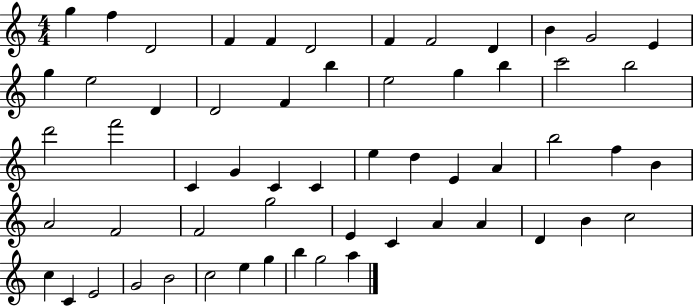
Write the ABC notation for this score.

X:1
T:
M:4/4
L:1/8
K:C
g2 f2 D4 | F2 F2 D4 | F2 F4 D2 | B2 G4 E2 |
g2 e4 D2 | D4 F2 b2 | e4 g2 b2 | c'4 b4 |
d'4 f'4 | C2 G2 C2 C2 | e2 d2 E2 A2 | b4 f2 B2 |
A4 F4 | F4 g4 | E2 C2 A2 A2 | D2 B2 c4 |
c2 C2 E4 | G4 B4 | c4 e2 g2 | b2 g4 a2 |]